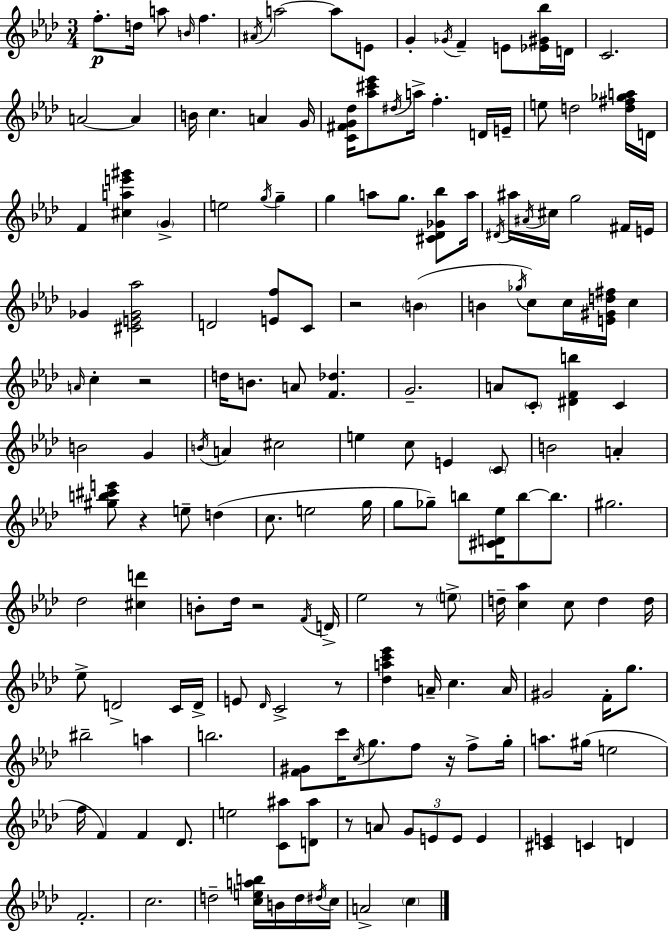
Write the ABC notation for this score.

X:1
T:
M:3/4
L:1/8
K:Ab
!p!.f3/2 =d/2 =a {=B/2} f3 | {/^A/2} =a4- =a =E | .G2 {/_G/2} !tenuto!F2 =E [_E^Gb]/2 =D/2 | C6 |
=A4- =A2 | =B/2 c3 =A2 G/2 | [C^FGd]/2 [a^c'e'] {/^d/2} !accent!=a/2 .=f3 =D/2 !tenuto!=E/2 | =e =d4 [=d^f_g=a]/2 =D/2 |
F2 [^c=a=e'^g']2 !accent!=G2 | =e4 {/g/2} !tenuto!g2 | g2 =a g3/2 [^CD_Gb] =a/2 | {/^D/2} ^a/2 {/^A/2} ^c/2 g4 ^F/2 =E/2 |
_G2 [^C=E_Ga]4 | =D4 [=Ef] C | z4 (=B2 | =B2 {/_g/2} c) c/2 [=E^G=d^f]/2 c2 |
{=A/2} .c2 z4 | =d/2 =B3/2 =A [F_d]3 | !tenuto!G6 | =A .C [^DF=b]2 C2 |
=B4 G2 | {/=B/2} =A2 ^c4 | =e2 c =E2 C | =B4 .=A2 |
[^g=b^c'=e'] z2 !tenuto!=e (=d2 | c3/2 =e4 g/2 | g !tenuto!_g) =b [^C=De]/2 =b- =b3/2 | ^g6 |
d4 [^c=d']2 | .=B d/2 z4 {/F/2} !accent!=D/2 | e4 z !accent!=e | !tenuto!=d/2 [ca]2 c =d2 =d/2 |
!accent!e !accent!=D4 C/2 !accent!=D/2 | =E {D/2} !accent!C4 z | [d=ac'e']2 !tenuto!=A/2 c3 =A/2 | ^G4 .F/2 =g3/2 |
!tenuto!^b4 =a2 | =b6 | [F^G] c'/2 {/c/2} =g3/2 f z/2 !accent!f .=g/2 | =a3/2 (^g/2 =e4 |
f/2 F2) F2 D3/2 | =e4 [C^a] [=D^a] | z =A (3G =E =E =E2 | [^C=E]2 =C2 =D2 |
.F6 | c6 | !tenuto!=d4 [c=e=a=b]/2 =B/2 =d/2 {/^d/2} c/2 | !accent!=A4 c2 |]